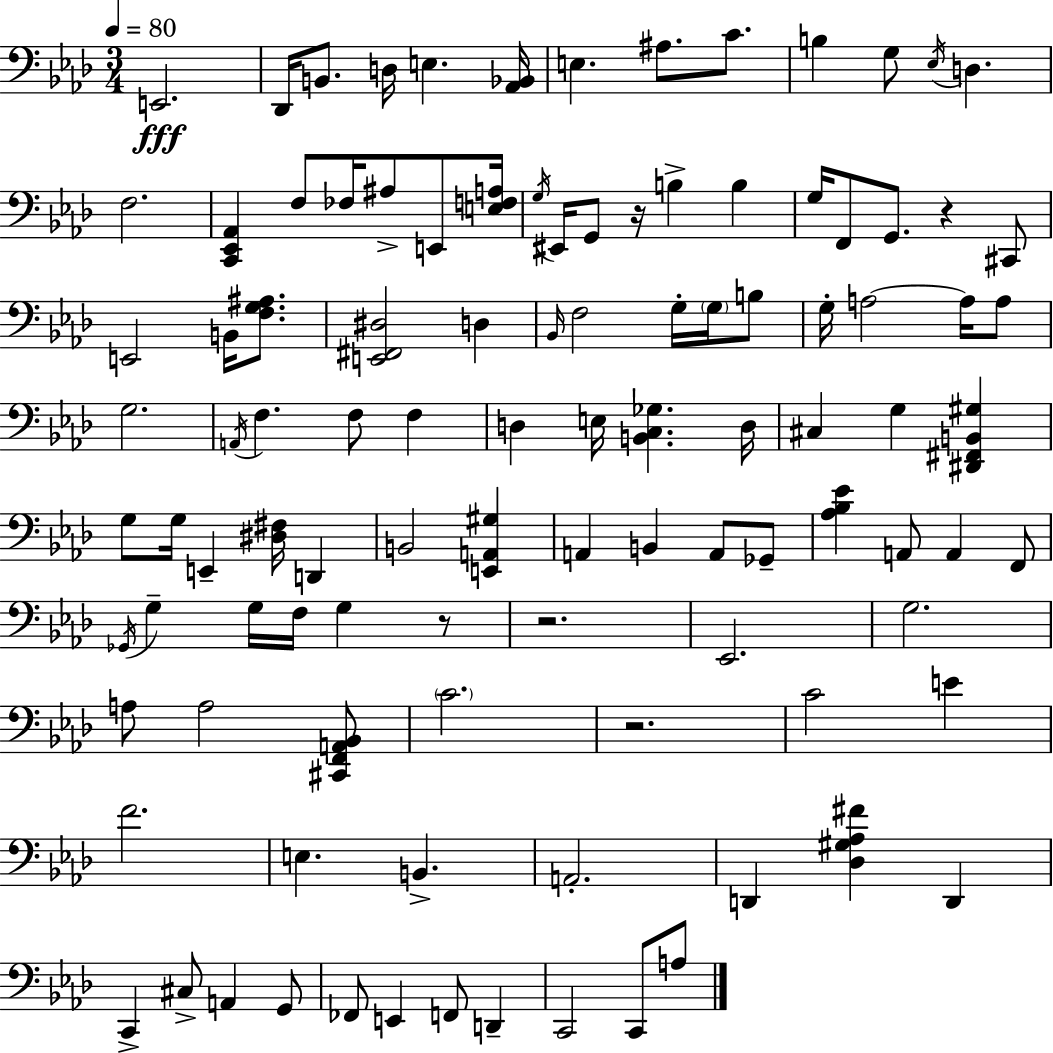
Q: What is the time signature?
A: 3/4